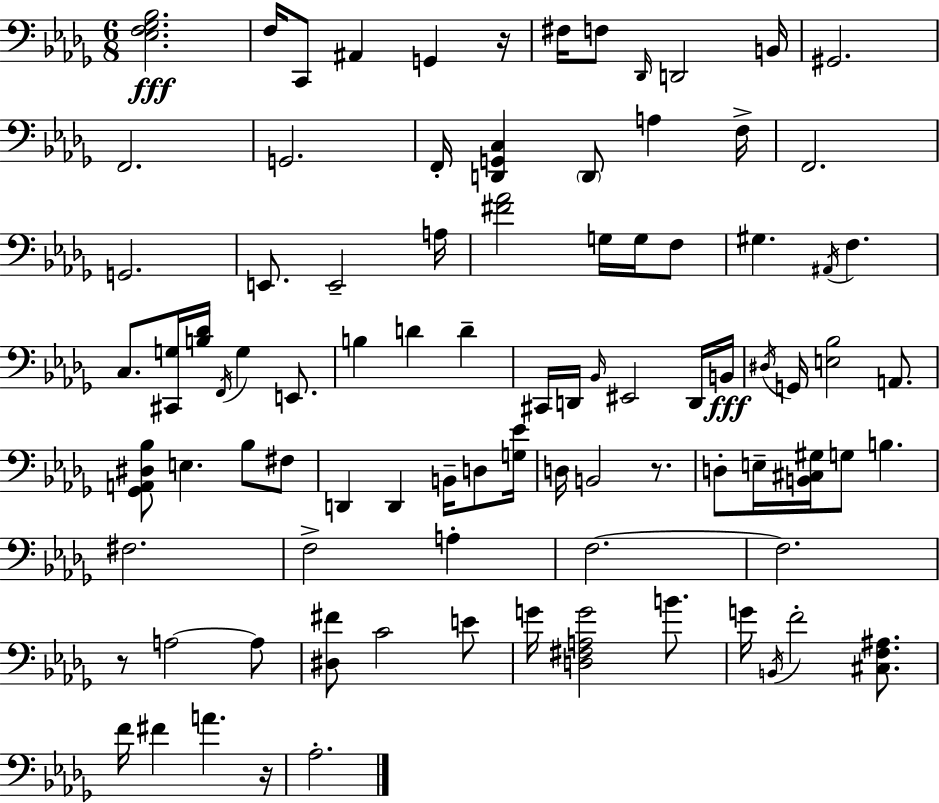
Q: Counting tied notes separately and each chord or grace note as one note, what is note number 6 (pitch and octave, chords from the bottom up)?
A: F#3